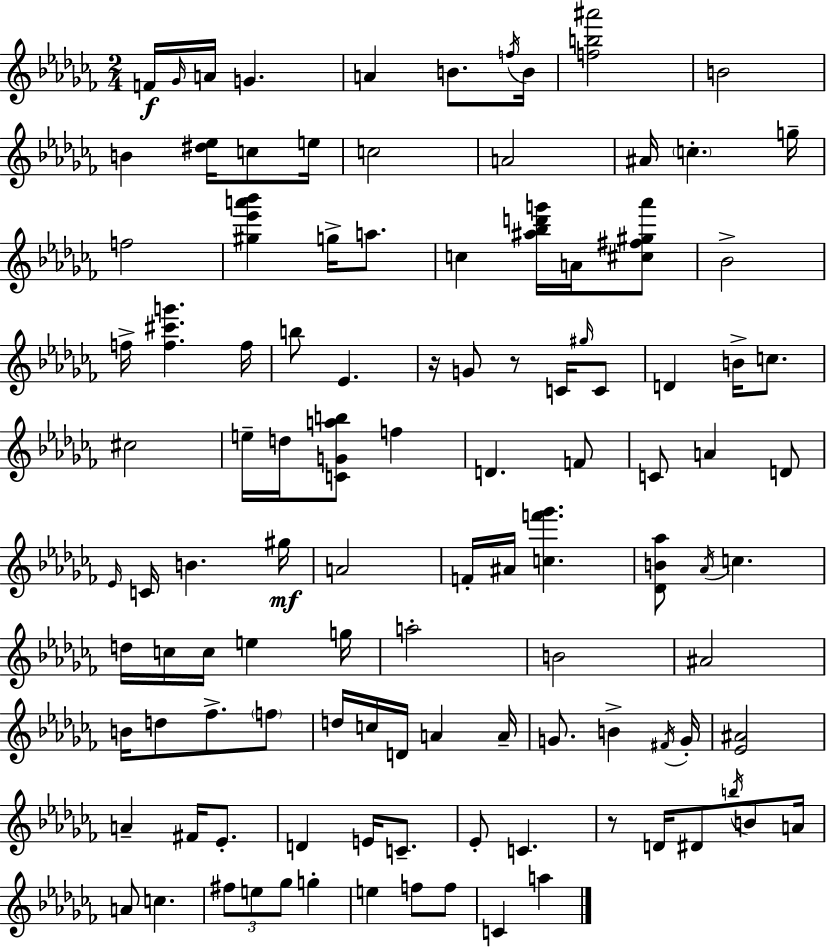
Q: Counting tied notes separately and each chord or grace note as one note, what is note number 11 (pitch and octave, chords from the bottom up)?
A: B4